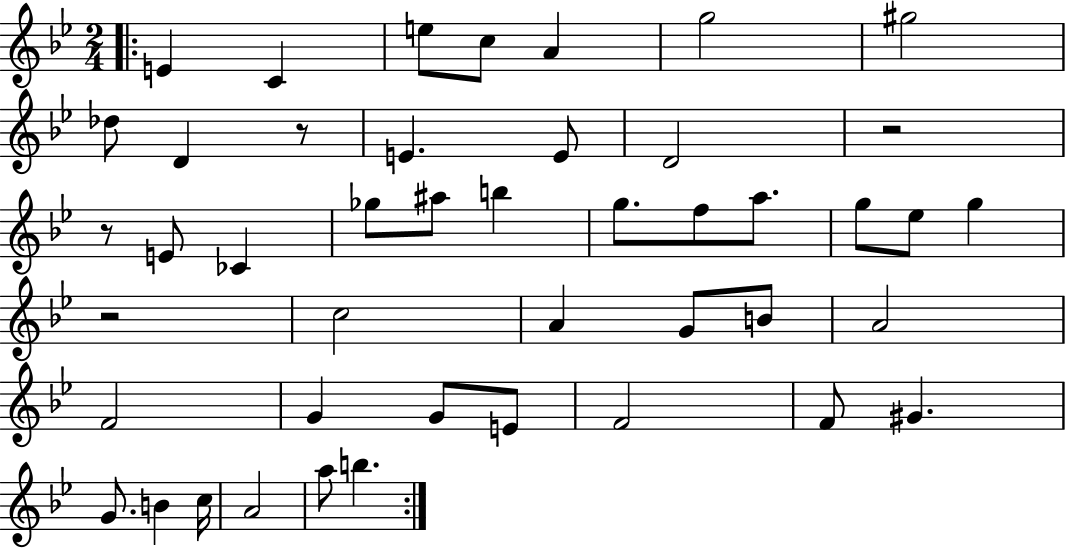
X:1
T:
M:2/4
L:1/8
K:Bb
|: =E2 C2 | =e c A2 | g4 | ^g4 |
_d =D2 z | =E3 =E | D4 | z4 |
z =E _C2 | _g ^a =b2 | g3/2 f a3/2 | g e g2 |
z4 | c4 | A2 G =B | A4 |
F4 | G2 G =E | F4 | F ^G3 |
G3/2 =B2 c/2 | A4 | a =b3 :|